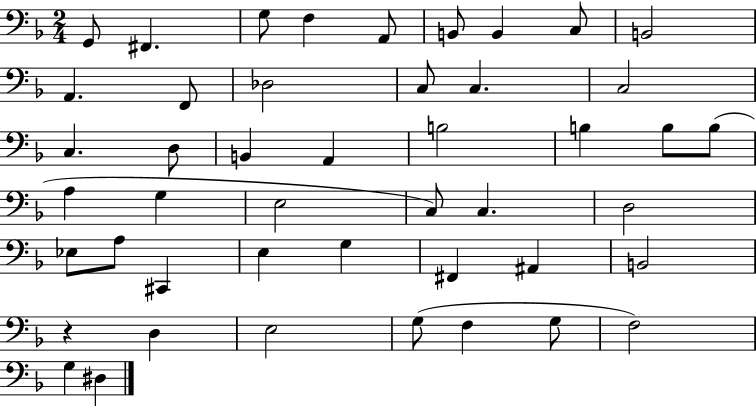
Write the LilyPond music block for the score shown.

{
  \clef bass
  \numericTimeSignature
  \time 2/4
  \key f \major
  g,8 fis,4. | g8 f4 a,8 | b,8 b,4 c8 | b,2 | \break a,4. f,8 | des2 | c8 c4. | c2 | \break c4. d8 | b,4 a,4 | b2 | b4 b8 b8( | \break a4 g4 | e2 | c8) c4. | d2 | \break ees8 a8 cis,4 | e4 g4 | fis,4 ais,4 | b,2 | \break r4 d4 | e2 | g8( f4 g8 | f2) | \break g4 dis4 | \bar "|."
}